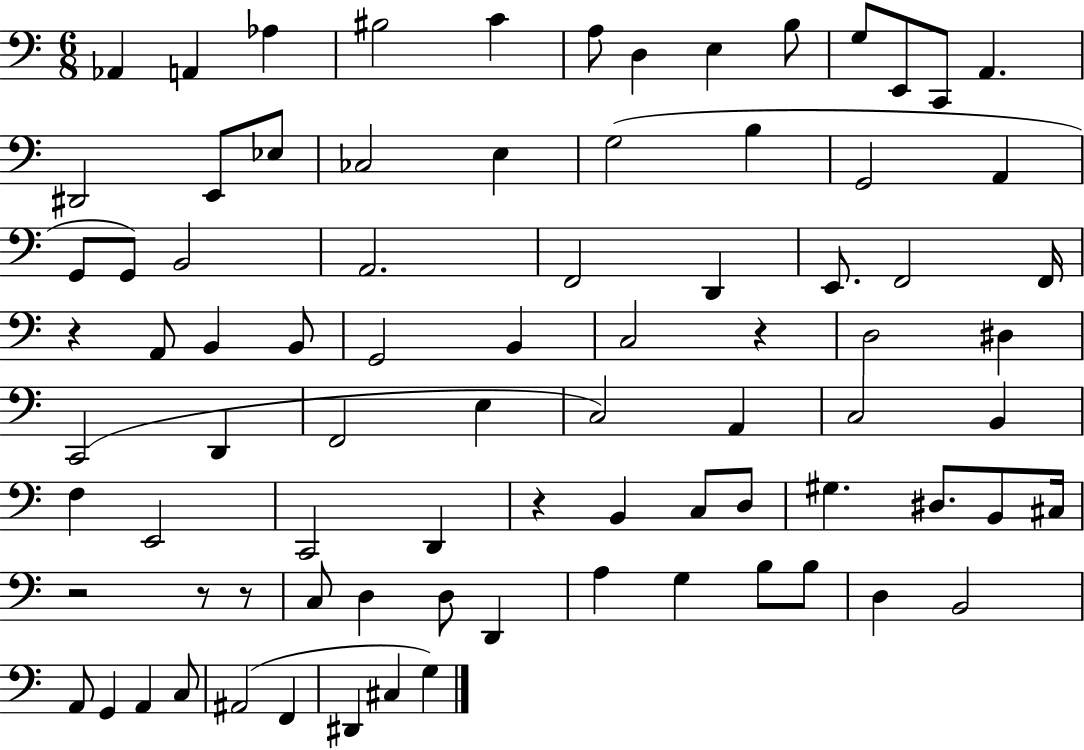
Ab2/q A2/q Ab3/q B#3/h C4/q A3/e D3/q E3/q B3/e G3/e E2/e C2/e A2/q. D#2/h E2/e Eb3/e Cb3/h E3/q G3/h B3/q G2/h A2/q G2/e G2/e B2/h A2/h. F2/h D2/q E2/e. F2/h F2/s R/q A2/e B2/q B2/e G2/h B2/q C3/h R/q D3/h D#3/q C2/h D2/q F2/h E3/q C3/h A2/q C3/h B2/q F3/q E2/h C2/h D2/q R/q B2/q C3/e D3/e G#3/q. D#3/e. B2/e C#3/s R/h R/e R/e C3/e D3/q D3/e D2/q A3/q G3/q B3/e B3/e D3/q B2/h A2/e G2/q A2/q C3/e A#2/h F2/q D#2/q C#3/q G3/q